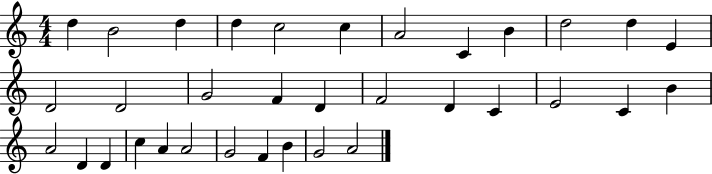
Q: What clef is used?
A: treble